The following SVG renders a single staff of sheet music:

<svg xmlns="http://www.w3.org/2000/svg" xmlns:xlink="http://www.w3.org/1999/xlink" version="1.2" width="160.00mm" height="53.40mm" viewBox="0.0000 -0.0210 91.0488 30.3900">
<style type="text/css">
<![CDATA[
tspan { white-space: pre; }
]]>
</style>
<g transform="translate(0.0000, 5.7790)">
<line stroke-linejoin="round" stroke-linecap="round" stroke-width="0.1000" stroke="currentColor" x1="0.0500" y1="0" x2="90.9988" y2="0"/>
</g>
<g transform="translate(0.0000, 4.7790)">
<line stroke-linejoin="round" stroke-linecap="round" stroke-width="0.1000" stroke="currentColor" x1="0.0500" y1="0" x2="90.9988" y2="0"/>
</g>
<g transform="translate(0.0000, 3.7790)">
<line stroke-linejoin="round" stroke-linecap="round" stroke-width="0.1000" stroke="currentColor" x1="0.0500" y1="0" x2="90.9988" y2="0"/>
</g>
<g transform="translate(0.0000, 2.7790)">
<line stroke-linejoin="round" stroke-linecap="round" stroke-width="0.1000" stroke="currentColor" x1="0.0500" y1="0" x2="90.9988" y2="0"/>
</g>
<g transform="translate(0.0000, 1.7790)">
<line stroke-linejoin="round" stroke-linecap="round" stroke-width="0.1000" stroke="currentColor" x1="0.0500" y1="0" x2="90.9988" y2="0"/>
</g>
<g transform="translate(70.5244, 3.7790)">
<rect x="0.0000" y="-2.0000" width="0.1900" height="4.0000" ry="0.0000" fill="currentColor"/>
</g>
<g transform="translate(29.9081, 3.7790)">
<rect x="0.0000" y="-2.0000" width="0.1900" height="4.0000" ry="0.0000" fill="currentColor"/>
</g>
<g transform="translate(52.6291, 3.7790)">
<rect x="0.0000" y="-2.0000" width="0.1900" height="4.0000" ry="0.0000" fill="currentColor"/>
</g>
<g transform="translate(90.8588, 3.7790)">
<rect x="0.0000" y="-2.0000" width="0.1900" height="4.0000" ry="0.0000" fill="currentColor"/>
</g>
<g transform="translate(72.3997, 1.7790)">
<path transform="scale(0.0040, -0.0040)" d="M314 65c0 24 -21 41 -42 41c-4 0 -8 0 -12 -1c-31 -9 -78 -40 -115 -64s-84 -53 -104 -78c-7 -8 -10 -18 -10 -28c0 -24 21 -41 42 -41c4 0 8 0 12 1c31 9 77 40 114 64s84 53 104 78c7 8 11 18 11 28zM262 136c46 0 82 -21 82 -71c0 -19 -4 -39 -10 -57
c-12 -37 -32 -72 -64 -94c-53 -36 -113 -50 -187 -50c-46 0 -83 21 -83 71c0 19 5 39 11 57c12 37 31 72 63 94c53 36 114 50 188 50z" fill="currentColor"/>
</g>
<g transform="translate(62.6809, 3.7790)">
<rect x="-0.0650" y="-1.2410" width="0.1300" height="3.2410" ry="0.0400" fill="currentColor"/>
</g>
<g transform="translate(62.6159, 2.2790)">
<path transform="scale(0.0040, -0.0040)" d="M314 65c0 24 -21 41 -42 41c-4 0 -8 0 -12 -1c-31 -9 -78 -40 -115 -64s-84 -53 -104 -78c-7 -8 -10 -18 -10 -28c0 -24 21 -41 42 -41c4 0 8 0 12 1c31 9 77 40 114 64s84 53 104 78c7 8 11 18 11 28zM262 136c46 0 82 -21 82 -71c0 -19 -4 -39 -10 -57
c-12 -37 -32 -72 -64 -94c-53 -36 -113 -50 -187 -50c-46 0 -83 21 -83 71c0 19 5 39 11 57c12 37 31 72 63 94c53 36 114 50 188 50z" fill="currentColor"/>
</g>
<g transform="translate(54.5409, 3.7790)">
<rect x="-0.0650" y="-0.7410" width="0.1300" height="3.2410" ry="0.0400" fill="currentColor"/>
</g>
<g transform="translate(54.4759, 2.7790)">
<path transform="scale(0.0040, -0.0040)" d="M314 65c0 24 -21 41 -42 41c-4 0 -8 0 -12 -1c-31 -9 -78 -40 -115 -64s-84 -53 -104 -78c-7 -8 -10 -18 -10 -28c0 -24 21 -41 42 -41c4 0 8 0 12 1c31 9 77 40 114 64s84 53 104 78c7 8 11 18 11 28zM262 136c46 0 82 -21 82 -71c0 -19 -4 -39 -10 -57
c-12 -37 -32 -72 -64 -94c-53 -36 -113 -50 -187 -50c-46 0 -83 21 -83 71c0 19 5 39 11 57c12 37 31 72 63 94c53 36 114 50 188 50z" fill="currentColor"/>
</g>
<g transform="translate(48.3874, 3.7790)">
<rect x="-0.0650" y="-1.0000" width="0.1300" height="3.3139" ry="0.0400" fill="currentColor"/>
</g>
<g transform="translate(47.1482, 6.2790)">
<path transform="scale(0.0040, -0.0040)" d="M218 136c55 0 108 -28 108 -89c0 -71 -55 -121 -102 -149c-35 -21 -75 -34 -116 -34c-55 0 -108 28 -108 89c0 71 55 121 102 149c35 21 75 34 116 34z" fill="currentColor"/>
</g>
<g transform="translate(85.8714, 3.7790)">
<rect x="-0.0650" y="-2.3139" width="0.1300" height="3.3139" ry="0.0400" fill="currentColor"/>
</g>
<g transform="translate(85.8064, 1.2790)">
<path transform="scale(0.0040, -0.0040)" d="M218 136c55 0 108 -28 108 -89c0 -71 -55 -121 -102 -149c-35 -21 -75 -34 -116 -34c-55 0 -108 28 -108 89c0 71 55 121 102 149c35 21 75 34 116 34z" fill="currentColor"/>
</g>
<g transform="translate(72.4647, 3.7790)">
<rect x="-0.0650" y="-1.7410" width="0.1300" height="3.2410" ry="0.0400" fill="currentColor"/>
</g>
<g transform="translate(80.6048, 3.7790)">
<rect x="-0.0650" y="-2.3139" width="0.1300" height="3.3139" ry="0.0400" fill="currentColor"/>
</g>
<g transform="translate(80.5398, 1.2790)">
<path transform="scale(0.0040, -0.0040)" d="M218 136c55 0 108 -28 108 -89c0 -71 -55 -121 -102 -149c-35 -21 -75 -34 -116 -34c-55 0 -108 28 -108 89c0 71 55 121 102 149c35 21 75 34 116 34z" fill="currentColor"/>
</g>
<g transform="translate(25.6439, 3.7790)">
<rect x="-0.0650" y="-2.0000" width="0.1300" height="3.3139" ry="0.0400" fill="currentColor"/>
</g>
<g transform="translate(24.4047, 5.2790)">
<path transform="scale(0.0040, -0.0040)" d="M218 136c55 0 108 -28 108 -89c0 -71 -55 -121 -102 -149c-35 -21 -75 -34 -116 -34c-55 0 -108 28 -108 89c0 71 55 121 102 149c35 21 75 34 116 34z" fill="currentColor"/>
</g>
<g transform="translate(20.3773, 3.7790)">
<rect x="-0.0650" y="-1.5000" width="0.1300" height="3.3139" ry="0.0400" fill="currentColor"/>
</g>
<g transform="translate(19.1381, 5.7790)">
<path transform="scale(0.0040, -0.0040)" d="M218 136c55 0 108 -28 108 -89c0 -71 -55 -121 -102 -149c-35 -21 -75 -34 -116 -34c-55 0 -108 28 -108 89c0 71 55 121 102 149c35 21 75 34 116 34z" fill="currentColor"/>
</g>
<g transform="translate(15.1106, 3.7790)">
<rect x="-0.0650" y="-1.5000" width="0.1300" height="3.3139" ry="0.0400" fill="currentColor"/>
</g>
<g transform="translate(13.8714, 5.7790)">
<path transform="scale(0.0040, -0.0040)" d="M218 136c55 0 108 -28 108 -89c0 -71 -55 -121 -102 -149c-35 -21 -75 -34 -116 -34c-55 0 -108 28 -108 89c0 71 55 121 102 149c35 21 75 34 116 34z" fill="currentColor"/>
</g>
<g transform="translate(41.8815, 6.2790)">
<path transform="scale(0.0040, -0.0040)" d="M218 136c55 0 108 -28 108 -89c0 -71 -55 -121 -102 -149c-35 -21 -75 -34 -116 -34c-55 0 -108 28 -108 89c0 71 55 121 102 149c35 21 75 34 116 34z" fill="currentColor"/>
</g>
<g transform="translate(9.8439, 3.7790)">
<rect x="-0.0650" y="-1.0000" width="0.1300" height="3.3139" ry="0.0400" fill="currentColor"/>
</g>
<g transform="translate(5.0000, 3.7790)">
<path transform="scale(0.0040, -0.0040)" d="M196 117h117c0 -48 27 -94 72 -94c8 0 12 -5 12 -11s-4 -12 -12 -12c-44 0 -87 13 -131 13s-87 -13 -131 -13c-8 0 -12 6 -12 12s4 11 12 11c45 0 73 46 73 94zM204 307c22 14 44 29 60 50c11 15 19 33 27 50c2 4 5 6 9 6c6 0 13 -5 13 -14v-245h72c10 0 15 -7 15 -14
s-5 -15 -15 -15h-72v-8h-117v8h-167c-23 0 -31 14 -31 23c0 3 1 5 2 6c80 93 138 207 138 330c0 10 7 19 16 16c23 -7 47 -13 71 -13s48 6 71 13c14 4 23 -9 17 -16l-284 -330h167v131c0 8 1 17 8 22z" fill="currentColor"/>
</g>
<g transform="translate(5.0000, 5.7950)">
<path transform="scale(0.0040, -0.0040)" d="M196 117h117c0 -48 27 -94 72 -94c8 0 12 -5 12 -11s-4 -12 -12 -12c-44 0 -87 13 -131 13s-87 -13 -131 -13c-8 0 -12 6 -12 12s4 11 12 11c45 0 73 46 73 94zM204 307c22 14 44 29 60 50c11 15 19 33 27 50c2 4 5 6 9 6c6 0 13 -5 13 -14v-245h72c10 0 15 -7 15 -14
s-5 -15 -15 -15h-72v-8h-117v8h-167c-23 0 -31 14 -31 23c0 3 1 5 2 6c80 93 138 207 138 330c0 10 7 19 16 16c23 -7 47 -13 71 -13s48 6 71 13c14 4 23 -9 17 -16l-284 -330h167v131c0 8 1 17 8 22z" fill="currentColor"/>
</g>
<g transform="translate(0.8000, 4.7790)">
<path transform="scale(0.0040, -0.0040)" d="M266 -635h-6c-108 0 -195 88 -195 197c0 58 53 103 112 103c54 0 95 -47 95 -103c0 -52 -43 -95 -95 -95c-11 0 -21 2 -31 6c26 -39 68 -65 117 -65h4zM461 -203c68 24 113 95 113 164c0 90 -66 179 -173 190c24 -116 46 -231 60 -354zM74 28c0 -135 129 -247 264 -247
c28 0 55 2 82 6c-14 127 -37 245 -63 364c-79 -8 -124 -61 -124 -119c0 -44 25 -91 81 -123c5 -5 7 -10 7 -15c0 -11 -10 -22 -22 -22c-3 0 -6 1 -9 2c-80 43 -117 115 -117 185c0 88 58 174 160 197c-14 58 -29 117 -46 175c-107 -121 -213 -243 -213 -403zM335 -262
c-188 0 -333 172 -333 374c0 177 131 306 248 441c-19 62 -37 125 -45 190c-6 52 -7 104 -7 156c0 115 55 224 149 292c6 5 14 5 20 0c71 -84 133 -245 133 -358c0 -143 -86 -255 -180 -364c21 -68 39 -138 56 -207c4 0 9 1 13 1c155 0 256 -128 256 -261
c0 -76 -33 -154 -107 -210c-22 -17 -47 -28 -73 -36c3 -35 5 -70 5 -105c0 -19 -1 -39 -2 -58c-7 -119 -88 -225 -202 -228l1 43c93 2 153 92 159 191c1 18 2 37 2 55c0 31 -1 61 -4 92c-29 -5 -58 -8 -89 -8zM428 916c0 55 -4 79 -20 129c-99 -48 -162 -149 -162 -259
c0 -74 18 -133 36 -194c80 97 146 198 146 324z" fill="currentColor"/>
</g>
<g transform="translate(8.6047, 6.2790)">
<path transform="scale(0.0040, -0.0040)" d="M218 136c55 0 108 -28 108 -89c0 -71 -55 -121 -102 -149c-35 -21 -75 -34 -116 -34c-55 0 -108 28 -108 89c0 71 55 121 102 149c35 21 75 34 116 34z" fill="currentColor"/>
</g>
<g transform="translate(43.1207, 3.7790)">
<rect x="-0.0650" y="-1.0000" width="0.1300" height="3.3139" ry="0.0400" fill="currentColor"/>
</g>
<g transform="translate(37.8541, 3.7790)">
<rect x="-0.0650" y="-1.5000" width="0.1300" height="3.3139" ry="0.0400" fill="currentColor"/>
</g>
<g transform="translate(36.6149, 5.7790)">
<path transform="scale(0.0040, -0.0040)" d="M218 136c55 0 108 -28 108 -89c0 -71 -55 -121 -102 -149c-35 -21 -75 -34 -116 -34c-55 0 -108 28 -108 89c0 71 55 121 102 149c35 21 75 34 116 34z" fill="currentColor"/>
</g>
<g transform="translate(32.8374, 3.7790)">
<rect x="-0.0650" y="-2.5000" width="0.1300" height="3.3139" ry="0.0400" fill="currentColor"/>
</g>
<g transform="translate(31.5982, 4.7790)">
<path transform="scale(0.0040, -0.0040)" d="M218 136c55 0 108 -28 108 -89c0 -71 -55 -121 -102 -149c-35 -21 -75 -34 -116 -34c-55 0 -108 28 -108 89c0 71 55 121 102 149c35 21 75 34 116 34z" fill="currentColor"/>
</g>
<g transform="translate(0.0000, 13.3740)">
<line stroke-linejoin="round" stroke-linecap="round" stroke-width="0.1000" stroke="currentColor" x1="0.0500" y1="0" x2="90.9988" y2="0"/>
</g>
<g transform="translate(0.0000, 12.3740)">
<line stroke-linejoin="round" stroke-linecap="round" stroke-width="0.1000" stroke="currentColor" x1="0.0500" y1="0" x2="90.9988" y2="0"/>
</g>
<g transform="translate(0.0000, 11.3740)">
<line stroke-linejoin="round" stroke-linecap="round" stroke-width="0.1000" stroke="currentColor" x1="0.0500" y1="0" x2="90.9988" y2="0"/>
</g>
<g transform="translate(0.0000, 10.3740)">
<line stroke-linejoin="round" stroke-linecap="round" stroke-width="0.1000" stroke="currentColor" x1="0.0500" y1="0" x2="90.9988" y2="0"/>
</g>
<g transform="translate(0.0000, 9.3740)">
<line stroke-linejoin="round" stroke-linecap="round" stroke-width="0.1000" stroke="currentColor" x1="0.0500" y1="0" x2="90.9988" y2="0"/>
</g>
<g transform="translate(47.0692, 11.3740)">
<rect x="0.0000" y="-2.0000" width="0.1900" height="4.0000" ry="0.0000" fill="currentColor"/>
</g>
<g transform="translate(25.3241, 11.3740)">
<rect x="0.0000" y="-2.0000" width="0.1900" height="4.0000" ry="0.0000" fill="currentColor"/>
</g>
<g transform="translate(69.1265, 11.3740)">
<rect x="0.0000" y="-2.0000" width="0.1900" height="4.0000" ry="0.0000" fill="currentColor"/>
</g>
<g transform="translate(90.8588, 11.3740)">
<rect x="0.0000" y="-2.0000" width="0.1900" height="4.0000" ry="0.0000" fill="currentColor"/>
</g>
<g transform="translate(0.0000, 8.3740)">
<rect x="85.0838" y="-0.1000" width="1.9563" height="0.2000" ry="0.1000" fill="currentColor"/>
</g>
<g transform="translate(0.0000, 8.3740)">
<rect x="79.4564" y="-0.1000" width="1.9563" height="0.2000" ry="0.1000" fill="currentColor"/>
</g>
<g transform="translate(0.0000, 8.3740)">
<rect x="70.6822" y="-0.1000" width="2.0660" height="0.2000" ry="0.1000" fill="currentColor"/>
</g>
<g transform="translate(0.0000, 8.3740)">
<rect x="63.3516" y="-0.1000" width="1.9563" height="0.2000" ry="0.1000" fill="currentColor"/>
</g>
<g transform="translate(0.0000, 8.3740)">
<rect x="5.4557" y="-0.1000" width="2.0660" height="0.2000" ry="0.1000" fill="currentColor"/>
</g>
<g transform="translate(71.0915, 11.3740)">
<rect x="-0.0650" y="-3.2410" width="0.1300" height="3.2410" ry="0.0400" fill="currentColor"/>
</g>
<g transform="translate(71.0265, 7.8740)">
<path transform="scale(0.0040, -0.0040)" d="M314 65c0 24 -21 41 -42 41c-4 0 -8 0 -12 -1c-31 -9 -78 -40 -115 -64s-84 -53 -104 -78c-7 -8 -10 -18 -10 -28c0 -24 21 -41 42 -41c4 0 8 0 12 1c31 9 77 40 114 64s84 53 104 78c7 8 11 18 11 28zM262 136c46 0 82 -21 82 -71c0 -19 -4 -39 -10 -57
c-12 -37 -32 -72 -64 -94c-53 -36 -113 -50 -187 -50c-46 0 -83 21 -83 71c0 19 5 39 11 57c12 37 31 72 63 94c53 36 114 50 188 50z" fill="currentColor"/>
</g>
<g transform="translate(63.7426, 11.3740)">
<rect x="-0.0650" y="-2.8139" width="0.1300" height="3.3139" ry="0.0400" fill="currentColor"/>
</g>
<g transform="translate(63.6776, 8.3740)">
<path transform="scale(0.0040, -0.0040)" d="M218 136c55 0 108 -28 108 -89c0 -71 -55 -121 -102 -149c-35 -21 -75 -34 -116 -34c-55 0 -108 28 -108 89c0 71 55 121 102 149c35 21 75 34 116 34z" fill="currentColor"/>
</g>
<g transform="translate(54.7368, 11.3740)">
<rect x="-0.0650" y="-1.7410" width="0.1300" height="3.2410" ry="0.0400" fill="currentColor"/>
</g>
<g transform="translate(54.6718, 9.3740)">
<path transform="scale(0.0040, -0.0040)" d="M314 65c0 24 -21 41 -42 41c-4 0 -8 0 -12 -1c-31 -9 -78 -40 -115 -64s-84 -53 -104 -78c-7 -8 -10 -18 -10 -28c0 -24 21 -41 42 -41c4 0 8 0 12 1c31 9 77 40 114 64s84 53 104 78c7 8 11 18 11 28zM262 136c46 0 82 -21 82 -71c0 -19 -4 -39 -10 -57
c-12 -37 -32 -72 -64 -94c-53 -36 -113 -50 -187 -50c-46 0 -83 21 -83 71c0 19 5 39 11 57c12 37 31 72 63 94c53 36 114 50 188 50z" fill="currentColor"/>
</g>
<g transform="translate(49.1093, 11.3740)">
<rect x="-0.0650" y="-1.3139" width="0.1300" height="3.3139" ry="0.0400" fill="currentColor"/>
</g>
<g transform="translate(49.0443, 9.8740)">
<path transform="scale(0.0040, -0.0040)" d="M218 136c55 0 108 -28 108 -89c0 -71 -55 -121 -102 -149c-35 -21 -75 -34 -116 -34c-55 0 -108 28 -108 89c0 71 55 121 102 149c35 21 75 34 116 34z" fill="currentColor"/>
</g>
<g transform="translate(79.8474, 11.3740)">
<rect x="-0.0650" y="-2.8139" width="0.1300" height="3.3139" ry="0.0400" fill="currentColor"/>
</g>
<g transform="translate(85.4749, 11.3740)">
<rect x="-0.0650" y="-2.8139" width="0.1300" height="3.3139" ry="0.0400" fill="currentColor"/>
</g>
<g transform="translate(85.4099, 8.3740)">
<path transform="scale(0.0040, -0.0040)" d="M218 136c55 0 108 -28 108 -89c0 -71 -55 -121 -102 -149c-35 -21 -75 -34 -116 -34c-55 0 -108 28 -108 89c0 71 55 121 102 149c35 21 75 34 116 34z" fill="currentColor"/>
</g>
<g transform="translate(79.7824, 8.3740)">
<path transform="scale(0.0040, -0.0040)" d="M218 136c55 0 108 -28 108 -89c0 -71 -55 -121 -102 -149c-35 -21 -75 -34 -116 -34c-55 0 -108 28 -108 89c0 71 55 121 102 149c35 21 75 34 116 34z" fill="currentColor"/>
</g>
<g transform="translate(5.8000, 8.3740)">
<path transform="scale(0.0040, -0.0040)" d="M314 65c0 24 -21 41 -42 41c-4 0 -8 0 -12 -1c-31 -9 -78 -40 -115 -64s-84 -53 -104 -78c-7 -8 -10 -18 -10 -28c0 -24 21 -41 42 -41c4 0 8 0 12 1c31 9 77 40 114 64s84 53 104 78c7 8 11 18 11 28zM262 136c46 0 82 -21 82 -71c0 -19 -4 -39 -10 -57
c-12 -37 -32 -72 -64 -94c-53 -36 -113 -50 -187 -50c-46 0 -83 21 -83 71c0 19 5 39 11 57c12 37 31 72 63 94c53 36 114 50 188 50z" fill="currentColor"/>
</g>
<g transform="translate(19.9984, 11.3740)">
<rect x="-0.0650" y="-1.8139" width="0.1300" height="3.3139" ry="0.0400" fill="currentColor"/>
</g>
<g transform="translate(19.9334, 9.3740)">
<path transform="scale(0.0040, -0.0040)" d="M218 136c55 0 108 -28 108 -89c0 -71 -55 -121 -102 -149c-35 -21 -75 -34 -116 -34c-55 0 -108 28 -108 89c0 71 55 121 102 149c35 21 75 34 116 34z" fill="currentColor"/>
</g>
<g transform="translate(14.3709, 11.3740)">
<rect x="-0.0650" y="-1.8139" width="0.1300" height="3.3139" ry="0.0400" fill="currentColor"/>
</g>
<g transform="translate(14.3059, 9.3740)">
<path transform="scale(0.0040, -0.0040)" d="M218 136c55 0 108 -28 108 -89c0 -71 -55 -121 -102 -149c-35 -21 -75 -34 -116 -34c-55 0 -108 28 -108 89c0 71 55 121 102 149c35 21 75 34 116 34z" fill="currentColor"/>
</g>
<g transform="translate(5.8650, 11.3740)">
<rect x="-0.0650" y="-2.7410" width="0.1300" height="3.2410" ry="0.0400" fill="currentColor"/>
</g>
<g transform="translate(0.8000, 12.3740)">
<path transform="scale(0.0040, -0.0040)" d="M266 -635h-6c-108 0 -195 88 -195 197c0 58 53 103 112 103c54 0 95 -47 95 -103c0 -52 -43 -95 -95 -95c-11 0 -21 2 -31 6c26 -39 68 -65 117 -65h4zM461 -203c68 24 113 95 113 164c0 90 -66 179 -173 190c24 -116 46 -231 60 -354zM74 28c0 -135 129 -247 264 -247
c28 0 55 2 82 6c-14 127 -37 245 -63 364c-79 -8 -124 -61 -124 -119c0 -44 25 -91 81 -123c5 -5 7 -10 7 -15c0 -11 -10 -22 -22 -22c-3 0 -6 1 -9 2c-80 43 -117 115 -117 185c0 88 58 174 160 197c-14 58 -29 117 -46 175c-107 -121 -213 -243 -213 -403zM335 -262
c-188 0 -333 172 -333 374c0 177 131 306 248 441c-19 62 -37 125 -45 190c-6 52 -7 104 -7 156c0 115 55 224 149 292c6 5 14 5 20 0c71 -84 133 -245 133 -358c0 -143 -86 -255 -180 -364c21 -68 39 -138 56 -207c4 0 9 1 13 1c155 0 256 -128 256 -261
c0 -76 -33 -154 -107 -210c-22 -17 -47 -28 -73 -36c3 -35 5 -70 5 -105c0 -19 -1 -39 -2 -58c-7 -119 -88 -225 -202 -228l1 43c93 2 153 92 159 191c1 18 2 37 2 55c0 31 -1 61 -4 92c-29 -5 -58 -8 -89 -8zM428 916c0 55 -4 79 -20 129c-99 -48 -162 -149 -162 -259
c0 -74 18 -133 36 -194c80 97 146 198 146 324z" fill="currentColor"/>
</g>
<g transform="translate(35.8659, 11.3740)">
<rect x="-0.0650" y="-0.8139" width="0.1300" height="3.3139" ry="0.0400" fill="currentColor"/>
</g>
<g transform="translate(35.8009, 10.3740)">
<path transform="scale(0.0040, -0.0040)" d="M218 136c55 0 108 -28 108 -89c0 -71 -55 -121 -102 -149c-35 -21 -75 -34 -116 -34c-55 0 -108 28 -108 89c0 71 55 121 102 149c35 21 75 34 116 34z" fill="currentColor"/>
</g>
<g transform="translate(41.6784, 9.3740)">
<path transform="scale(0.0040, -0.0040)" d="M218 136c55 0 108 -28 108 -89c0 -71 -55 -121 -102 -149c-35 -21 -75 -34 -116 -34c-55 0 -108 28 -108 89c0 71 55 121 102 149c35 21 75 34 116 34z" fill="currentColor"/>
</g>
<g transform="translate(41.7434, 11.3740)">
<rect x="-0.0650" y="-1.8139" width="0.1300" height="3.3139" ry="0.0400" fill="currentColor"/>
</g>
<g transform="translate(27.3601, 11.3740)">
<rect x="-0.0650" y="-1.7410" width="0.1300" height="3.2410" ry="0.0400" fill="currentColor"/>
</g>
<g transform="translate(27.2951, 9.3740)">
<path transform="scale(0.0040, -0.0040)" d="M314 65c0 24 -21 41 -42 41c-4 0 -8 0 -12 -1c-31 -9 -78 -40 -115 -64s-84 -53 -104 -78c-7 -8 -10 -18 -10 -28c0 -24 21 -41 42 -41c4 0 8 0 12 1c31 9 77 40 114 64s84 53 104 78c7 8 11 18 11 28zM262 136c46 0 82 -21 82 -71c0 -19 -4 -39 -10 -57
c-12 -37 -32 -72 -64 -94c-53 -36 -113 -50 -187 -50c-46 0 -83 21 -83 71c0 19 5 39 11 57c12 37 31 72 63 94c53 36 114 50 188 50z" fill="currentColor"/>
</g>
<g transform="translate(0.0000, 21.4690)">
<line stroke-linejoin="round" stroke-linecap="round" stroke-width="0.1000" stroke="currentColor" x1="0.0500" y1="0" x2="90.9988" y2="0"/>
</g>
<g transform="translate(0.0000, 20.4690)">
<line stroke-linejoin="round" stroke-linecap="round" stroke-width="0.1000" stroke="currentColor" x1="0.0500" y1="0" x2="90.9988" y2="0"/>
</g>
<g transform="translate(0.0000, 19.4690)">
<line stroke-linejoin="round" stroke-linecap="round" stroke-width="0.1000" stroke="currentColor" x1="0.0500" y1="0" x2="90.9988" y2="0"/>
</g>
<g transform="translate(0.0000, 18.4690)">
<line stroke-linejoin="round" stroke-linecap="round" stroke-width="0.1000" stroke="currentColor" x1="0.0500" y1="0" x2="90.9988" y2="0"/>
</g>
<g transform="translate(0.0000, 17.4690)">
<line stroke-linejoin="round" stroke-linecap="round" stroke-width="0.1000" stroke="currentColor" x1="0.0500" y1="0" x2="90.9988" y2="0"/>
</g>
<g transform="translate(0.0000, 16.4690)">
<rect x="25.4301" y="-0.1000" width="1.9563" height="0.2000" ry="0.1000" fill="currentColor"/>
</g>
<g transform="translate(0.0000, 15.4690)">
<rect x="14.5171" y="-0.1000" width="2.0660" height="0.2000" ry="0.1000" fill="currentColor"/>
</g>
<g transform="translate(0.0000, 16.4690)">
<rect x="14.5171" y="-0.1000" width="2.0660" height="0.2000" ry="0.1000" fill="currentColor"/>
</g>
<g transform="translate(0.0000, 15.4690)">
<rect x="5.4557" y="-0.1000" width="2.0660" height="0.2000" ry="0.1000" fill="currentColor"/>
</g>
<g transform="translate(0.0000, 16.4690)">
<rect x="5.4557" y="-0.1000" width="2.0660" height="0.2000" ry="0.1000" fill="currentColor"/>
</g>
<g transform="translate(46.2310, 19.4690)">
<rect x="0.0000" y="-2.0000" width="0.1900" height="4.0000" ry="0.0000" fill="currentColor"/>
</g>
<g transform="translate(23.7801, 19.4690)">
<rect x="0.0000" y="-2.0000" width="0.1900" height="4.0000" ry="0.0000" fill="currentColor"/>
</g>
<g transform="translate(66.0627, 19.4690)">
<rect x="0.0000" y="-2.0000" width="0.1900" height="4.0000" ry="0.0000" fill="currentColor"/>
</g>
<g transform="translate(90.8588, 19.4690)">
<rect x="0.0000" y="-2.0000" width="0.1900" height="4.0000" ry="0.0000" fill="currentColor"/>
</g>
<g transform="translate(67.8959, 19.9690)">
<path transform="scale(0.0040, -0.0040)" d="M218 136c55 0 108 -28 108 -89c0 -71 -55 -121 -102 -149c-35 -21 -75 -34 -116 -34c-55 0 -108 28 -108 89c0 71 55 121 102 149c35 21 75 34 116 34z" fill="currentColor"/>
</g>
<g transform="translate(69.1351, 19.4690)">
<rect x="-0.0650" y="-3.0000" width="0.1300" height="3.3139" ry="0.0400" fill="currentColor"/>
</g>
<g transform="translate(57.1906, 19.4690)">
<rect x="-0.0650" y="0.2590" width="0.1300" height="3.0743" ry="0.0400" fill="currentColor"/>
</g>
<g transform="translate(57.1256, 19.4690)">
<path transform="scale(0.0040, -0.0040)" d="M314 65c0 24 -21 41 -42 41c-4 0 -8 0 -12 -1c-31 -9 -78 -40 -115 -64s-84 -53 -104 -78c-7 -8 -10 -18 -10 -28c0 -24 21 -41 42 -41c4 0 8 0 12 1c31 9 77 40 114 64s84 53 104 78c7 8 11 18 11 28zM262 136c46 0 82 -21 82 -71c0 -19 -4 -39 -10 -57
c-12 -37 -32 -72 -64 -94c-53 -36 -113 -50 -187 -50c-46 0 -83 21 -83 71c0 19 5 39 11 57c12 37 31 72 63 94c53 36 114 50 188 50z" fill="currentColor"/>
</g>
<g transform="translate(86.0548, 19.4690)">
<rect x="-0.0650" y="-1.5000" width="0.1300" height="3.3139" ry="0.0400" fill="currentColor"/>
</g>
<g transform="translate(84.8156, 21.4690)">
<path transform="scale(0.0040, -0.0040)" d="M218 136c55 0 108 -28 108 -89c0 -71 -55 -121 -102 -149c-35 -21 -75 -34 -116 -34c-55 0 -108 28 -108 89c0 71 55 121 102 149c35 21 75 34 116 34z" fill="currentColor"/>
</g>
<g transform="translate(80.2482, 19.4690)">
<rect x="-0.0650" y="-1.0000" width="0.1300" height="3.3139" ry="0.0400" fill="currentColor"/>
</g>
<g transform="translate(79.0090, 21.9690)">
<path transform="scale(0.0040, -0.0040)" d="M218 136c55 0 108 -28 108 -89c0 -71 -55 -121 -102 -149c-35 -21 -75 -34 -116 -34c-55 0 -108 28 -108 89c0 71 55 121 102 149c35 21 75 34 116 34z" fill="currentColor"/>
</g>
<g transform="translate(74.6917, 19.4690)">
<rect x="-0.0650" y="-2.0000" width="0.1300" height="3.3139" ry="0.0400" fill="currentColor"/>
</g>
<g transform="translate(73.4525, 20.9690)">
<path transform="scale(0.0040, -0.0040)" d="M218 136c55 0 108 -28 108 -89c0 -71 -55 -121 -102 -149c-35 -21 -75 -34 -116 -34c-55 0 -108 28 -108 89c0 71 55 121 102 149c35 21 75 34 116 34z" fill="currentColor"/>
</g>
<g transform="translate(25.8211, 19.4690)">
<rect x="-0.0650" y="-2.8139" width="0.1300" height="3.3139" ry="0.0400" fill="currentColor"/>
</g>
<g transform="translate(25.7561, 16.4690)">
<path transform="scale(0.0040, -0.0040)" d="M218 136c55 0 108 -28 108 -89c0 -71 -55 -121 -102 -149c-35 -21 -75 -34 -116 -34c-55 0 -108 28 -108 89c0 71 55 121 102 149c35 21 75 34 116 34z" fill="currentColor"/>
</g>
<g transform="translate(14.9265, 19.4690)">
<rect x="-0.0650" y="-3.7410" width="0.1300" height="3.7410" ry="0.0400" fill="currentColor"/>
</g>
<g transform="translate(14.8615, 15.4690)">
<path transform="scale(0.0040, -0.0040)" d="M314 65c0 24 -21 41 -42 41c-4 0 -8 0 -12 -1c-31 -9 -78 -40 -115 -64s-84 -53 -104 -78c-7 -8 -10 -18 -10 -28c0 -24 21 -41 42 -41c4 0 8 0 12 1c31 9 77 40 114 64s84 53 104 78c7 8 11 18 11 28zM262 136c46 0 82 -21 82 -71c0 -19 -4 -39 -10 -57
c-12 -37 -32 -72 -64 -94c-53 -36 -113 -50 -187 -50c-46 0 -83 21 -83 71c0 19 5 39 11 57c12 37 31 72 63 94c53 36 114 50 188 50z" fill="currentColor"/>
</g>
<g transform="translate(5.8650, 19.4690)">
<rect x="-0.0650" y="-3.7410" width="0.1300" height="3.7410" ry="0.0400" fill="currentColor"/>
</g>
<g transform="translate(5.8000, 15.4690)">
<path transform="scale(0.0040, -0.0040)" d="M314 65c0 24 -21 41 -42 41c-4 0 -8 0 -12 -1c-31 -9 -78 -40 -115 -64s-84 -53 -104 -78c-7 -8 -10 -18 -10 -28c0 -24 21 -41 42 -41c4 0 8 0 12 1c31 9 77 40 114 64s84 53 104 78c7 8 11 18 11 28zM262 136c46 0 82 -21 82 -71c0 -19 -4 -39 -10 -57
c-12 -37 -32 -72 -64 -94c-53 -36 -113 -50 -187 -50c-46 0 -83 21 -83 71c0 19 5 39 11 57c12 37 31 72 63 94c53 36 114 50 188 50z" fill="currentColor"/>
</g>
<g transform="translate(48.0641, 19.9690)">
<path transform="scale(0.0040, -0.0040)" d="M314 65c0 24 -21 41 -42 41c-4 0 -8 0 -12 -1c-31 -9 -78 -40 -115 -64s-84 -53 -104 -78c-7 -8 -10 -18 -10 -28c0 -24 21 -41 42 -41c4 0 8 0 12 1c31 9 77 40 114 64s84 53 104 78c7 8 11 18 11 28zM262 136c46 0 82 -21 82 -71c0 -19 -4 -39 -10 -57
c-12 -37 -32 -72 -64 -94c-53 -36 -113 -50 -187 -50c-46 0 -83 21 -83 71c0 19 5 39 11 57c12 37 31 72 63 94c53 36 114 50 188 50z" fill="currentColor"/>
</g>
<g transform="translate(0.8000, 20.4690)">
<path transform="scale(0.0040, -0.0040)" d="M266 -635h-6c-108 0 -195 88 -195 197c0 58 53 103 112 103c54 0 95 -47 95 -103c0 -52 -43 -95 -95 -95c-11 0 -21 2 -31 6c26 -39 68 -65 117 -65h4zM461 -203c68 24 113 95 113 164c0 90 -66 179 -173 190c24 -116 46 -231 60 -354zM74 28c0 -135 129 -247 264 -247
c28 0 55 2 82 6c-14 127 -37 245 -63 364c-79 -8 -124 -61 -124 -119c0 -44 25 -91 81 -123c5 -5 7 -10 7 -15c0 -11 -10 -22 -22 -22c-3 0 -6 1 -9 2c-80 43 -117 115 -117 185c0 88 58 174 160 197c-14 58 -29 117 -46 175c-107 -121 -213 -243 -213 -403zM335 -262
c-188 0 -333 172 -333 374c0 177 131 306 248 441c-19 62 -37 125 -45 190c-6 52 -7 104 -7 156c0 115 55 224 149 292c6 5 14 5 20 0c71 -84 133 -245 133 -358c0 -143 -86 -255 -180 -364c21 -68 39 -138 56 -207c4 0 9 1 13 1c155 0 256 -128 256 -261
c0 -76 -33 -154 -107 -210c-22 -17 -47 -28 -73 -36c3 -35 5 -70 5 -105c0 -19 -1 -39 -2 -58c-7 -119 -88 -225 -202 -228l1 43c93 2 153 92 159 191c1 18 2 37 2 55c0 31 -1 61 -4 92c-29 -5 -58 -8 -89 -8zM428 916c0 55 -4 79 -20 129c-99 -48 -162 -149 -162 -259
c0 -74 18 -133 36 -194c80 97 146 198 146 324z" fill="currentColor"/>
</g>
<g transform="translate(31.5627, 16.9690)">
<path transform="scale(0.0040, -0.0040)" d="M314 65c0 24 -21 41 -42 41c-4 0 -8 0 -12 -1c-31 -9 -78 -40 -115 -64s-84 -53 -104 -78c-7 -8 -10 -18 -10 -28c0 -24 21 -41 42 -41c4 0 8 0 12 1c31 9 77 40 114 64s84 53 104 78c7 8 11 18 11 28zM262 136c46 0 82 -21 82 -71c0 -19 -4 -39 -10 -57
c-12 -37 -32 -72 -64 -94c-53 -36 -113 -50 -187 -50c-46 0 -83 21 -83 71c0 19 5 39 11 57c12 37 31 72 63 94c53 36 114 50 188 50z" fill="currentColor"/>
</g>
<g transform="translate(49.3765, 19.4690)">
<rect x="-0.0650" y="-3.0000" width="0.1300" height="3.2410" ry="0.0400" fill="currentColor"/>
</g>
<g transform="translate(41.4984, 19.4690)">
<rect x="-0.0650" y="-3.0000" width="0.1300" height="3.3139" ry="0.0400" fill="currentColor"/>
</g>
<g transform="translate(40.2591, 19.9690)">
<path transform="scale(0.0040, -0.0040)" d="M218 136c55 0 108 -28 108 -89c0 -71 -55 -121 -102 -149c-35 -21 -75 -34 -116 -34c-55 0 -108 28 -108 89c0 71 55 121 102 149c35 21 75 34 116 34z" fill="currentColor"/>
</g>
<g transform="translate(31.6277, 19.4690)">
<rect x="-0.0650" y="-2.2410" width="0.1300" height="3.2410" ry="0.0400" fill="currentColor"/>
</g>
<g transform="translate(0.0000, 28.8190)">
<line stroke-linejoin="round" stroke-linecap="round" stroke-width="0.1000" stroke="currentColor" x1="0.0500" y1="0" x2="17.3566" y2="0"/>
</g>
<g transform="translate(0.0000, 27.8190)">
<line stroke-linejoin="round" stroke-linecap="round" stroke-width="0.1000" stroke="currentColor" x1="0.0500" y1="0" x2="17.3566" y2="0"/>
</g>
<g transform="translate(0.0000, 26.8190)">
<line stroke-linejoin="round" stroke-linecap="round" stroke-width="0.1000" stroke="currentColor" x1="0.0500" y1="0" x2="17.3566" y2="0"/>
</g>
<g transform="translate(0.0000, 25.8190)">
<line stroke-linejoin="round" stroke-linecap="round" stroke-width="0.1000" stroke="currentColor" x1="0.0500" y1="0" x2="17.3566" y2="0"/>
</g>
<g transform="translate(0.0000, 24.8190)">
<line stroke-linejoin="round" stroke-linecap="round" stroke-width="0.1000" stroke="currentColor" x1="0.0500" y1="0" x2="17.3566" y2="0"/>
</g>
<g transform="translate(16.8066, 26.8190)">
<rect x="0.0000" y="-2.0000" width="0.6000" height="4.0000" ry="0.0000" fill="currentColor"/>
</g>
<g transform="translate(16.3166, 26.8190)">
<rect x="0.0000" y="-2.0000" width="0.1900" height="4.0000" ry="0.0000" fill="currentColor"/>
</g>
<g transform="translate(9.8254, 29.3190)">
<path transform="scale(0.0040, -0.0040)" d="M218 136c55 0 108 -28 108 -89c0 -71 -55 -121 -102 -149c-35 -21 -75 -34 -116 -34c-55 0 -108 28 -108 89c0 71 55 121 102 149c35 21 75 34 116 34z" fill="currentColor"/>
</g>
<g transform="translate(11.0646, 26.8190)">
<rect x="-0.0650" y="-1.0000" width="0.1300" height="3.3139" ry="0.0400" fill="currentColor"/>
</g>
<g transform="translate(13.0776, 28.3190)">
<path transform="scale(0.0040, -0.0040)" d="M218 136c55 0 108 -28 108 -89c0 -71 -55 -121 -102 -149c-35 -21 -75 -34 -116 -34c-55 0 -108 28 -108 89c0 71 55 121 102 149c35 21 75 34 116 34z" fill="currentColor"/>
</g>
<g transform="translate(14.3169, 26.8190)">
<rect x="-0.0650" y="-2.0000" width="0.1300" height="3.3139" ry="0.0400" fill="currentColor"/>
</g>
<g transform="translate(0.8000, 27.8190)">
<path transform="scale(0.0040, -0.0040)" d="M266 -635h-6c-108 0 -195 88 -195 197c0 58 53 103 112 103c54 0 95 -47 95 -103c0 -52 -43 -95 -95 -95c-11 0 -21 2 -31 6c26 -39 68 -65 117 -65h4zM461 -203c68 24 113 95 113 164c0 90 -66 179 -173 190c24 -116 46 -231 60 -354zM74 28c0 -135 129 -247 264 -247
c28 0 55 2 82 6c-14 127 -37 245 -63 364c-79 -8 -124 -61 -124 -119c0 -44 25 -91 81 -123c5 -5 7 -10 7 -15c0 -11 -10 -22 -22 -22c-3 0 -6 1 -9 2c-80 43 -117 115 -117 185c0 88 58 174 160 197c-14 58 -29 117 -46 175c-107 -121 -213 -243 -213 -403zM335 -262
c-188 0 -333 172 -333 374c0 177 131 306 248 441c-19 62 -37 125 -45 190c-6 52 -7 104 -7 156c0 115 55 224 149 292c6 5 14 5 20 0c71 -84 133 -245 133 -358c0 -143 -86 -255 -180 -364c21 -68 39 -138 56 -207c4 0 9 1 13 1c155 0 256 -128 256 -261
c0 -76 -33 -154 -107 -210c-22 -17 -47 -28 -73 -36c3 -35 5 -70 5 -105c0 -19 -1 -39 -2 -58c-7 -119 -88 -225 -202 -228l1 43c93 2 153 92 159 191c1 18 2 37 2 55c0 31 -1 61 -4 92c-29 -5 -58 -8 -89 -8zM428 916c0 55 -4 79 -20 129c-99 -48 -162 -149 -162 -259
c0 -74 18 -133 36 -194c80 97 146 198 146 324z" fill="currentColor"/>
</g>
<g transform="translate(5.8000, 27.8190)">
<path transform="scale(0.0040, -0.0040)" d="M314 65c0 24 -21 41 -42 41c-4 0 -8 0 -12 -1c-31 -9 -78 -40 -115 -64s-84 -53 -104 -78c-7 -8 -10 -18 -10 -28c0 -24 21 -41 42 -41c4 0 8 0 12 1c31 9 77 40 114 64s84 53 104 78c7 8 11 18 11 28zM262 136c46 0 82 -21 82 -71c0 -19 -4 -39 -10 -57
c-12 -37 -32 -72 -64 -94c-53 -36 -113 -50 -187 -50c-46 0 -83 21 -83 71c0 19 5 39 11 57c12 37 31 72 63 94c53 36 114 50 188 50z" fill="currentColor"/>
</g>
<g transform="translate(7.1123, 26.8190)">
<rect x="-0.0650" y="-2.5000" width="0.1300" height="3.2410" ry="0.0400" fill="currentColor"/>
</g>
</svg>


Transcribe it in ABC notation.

X:1
T:
M:4/4
L:1/8
K:C
D2 E2 E2 F2 | G2 E2 D2 D2 | d4 e4 | f4 g2 g2 |
a4 f2 f2 | f4 d2 f2 | e2 f4 a2 | b4 a2 a2 |
c'4 c'4 | a2 g4 A2 | A4 B4 | A2 F2 D2 E2 |
G4 D2 F2 |]